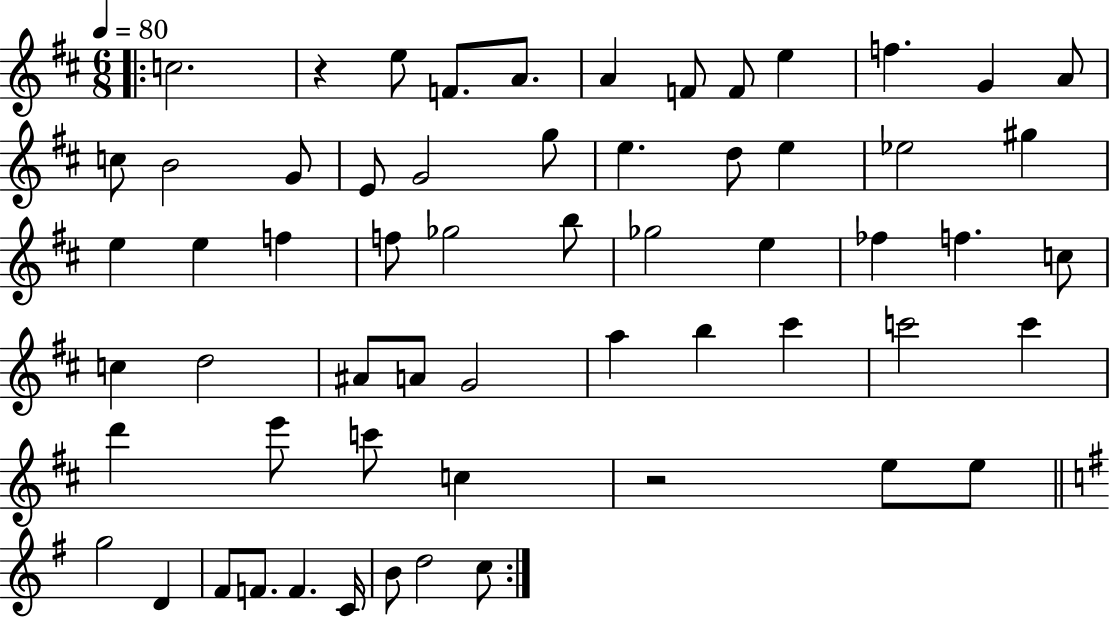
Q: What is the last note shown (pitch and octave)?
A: C5